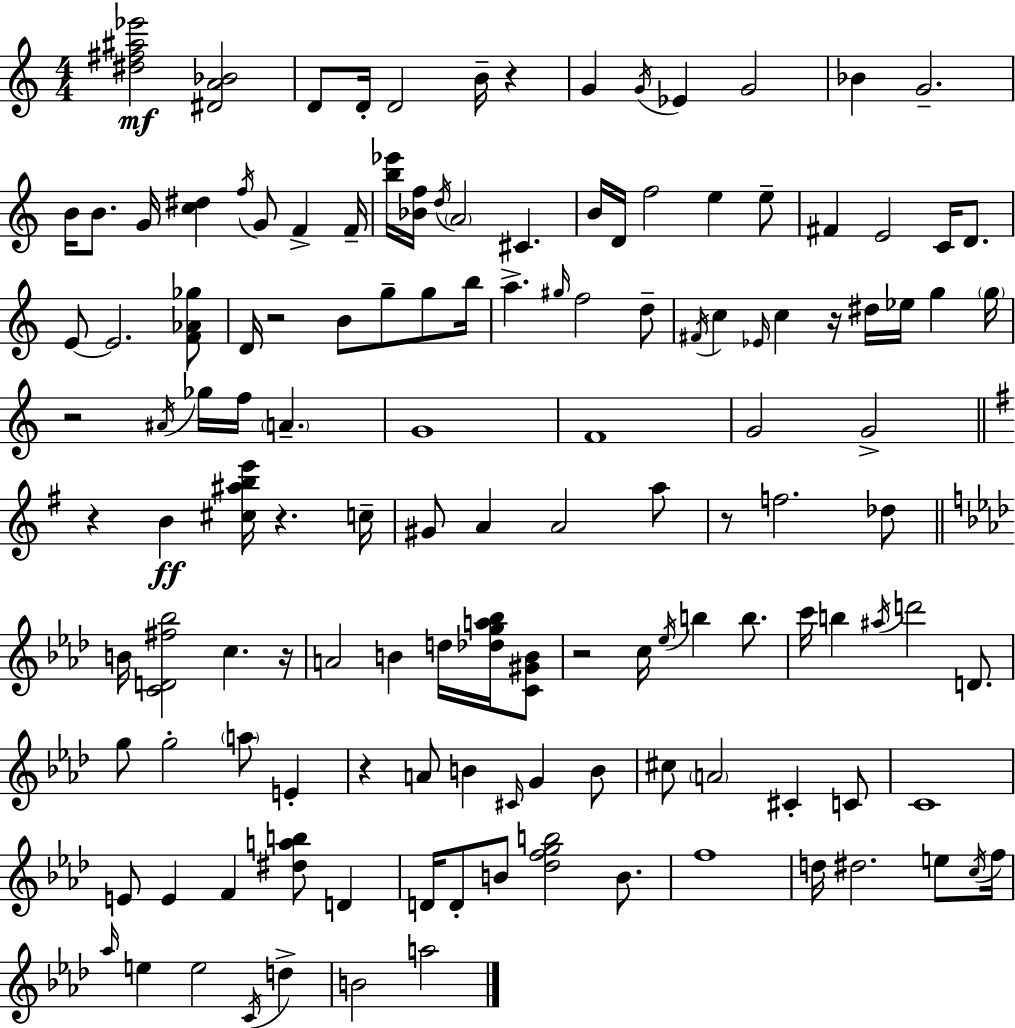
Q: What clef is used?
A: treble